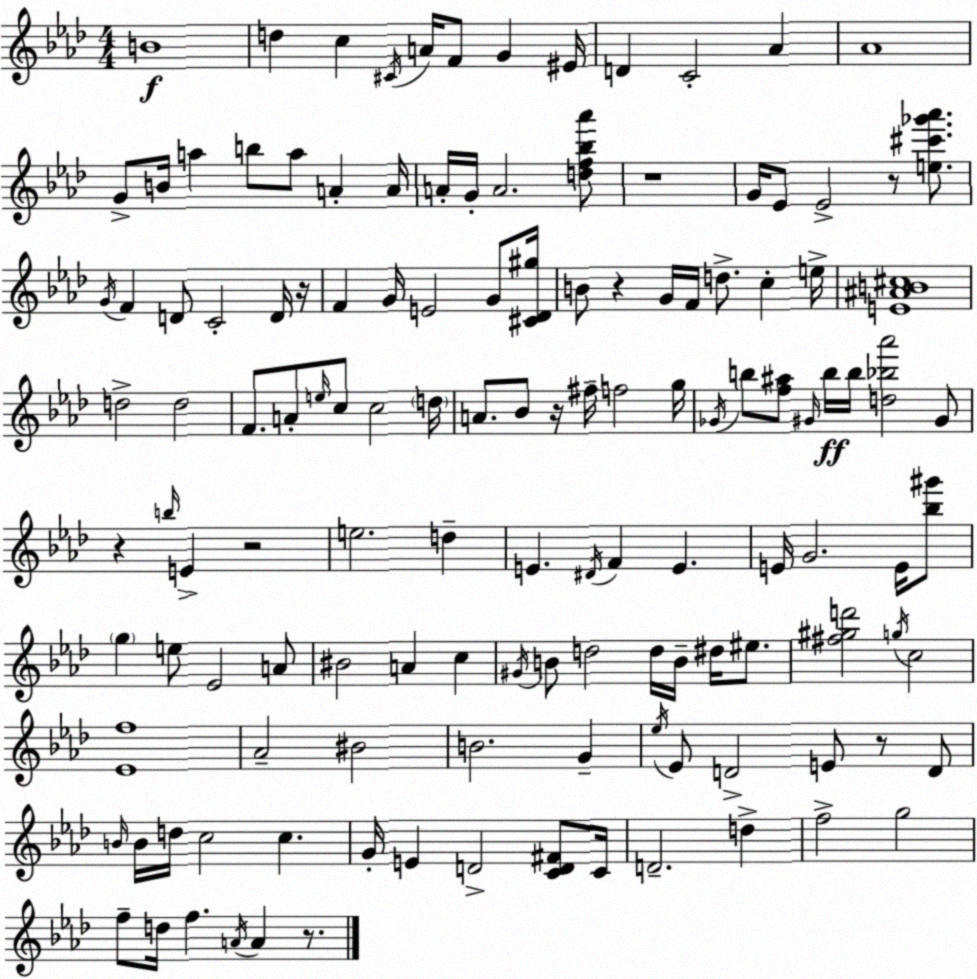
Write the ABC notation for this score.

X:1
T:
M:4/4
L:1/8
K:Fm
!f!=B8 | =d2 c2 {/^C/2} =A/2 F G2 ^E/2 | =D2 .C4 A2 | A8 |
!accent!G =B/2 =a2 =b =a .=A2 =A/2 | .=A/2 .G/2 =A6 [=dfb_a'] | z8 | G/2 E !accent!E4 z [=e^c'_g'a']3/2 |
{/G/2} F2 =D .C4 =D/2 z/2 | F2 G/2 =E4 G [^CD^g]/2 | =B z2 G/2 F/2 !accent!=d3/2 .c2 !accent!=e/2 | [=E^A=B^c]8 |
!accent!=d4 =d4 | F3/2 .=A {=e/2} c c4 =d/2 | =A3/2 B z/2 !tenuto!^f/2 =f4 g/2 | {/_G/2} =b [f^a] {^G/2} !ff!=b/2 =b/2 [=d_b_a']4 ^G |
z2 {=b/2} !accent!=E2 z4 | =e6 !tenuto!=d2 | =E3 {/^D/2} F2 =E3 | =E/2 G6 =E/2 [b^g'] |
g2 =e _E4 =A | ^B4 =A2 c2 | {/^G/2} =B =d4 =d/2 !tenuto!=B/2 ^d/2 ^e3/2 | [^f^g=d']4 {/=g/2} c4 |
[Ef]8 | !tenuto!A4 ^B4 | =B6 !tenuto!G2 | {/e/2} E !accent!=D4 =E z =D |
{=B/2} =B/2 =d/2 c4 c3 | .G/2 =E2 !accent!=D4 [C=D^F] C/2 | !tenuto!=D6 !accent!=d2 | !accent!f4 g4 |
!tenuto!f =d/2 f3 {/=A/2} =A2 z3/2 |]